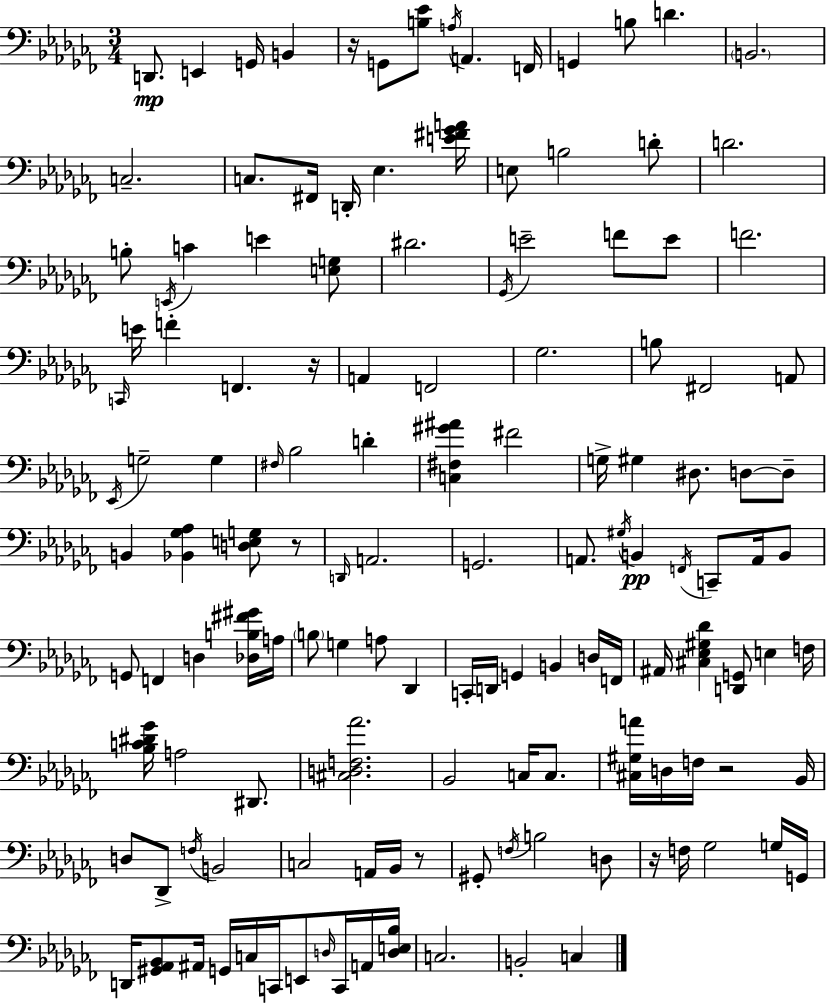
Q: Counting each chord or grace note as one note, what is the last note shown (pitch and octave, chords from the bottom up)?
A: C3